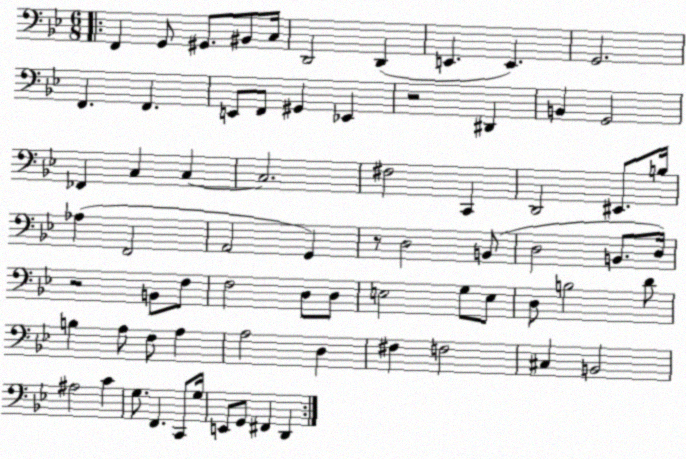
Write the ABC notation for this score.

X:1
T:
M:6/8
L:1/8
K:Bb clef=bass
|: F,,2 G,, ^G,,3/2 ^B,, C,/2 | D,,4 (D,,2 | =E,,3 =E,,3) | G,,6 |
F,,3 F,,3 | =E,, F,, ^G,,2 _E,,2 | z4 ^D,,2 | =B,,2 G,,4 |
_F,,2 C,2 C,2- | C,6 | ^F,4 C,,2 | D,,4 ^E,,3/2 =B,/2 |
(_A,2 F,,4 | A,,4 G,,2) | z D,4 (=B,, | D,4 =B,,3/2 D,/2) |
z4 =B,, F, | F,4 D, D, | =E,4 G, =E, | D, =B,4 D |
=B,2 A, F, A,2 | A,4 D,2 | ^F,2 =F,4 | ^C,2 =B,,4 |
^A,4 C2 | G,3/2 F,,3 C,, G,/2 | =E,, G,, ^F,,2 D,,2 :|